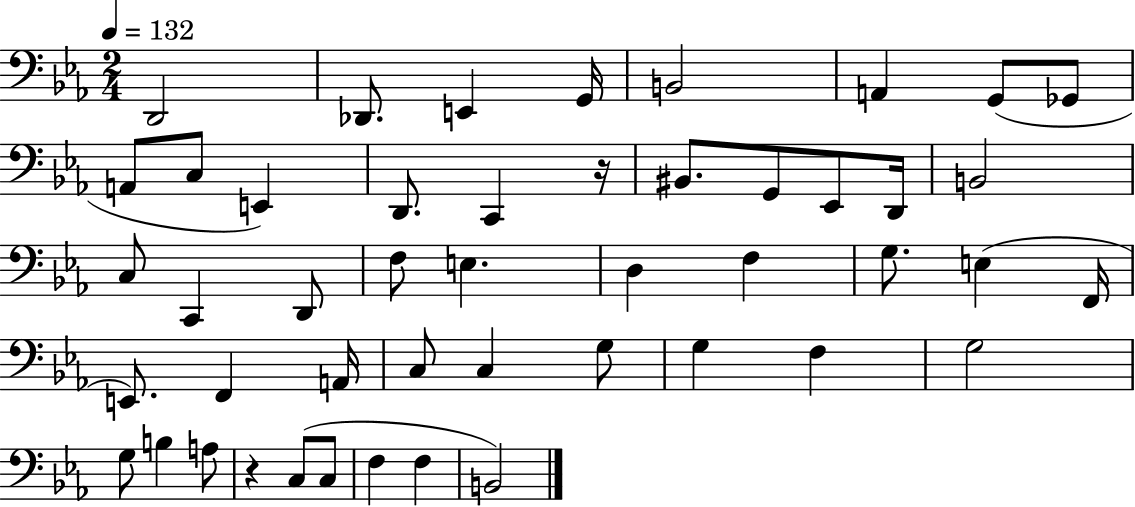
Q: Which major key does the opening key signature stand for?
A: Eb major